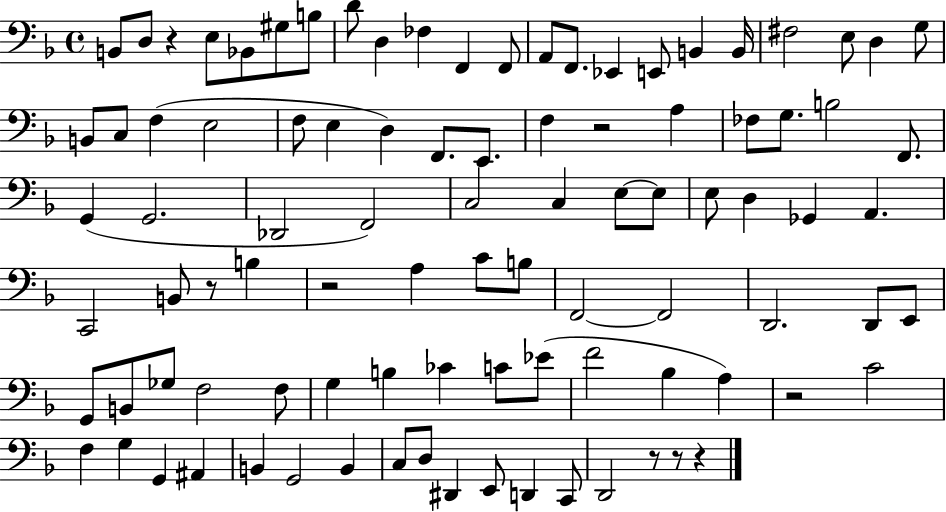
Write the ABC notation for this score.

X:1
T:
M:C
L:1/8
K:F clef=bass
=B,, D, z2 E, _B,, ^G, =B, | D D,2 _F,2 =F,,2 =F,, | A,, F,,3/2 _E,,2 =E,, =B,,2 =B,,/2 | ^F,4 E, D,2 G, |
=B,, C, (F,2 E,4 | F, E,2 D,2) F,,3/2 E,,3/2 | F,2 z4 A,2 | _F, G,3/2 =B,4 =F,,3/2 |
(G,,2 G,,6 | _D,,4 F,,4) | C,4 C,2 E,- E, | E, D,2 _G,,2 A,,3 |
C,,4 =B,, z =B,2 | z4 A,2 C =B, | F,,4- F,,4 | D,,6 D,, E,, |
G,, =B,, _G, F,4 F, | G,2 =B,2 _C2 =C (_E | F4 B,2 A,2) | z4 C4 |
F,2 G,2 G,,2 ^A,,2 | =B,,2 G,,4 =B,,2 | C, D, ^D,,2 E,, =D,,2 C,, | D,,4 z z z2 |]